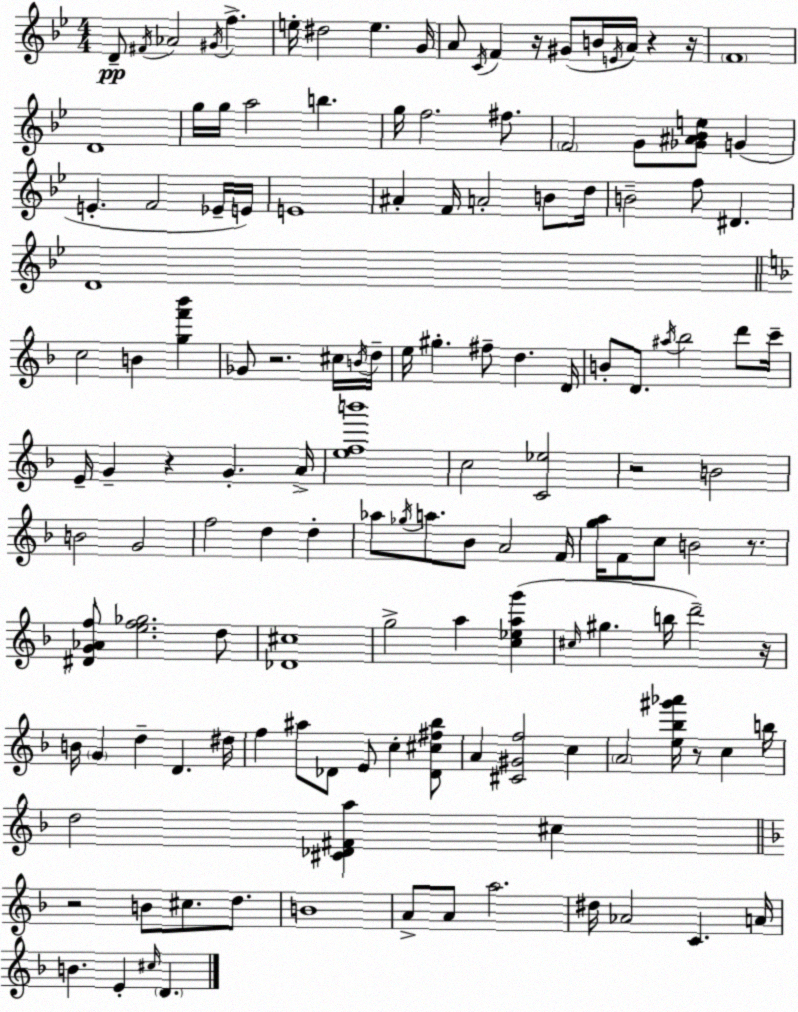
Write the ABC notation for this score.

X:1
T:
M:4/4
L:1/8
K:Gm
!pp!!tenuto!D {/^F/2} _A4 {/^G/2} !accent!=f3 | .=e/2 ^d4 =e3 G/2 | A {/C/2} F2 z/2 (^G =B/2 {/=E/2} A/2) z2 z/2 | F8 |
D8 | g/2 g/2 a4 =b3 | g/2 f6 ^f3/2 | F4 G [_G^AB=e] (=G2 |
.=E3 F4 !tenuto!_E/2 =E/2) | =E8 | .^A2 F/2 .=A4 =B d/2 | !tenuto!=B4 f ^D3 |
D8 ||
K:F
c4 =B2 [gf'_b']2 | _G z6 ^c/2 {/=B/2} !tenuto!d/2 | e/2 .^g3 !tenuto!^f d3 D/2 | .=B D3/2 {/^a/2} _b4 d' !tenuto!c'/2 |
!tenuto!E/2 !tenuto!G2 z2 .G3 !accent!A/2 | [ef=b']8 | c4 [C_e]4 | z4 =B4 |
=B4 G4 | f4 d2 .d2 | _a {/_g/2} =a3/2 B =A4 F/2 | [ga]/2 F c =B4 z3/2 |
[^DG_Af] [ef_g]6 =d | [_D^c]8 | !accent!g4 a2 ([c_eag']2 | {^c/2} ^g3 =b/2 !tenuto!d'4) z/2 |
=B/2 G2 !tenuto!d2 D3 ^d/2 | f2 ^a _D E .c2 [_D^c^fb] | A2 [^C^Gf]4 =c2 | A4 [eb^g'_a']/2 z c2 =b/2 |
d4 [^C_D^Fa]2 ^c2 ||
K:F
z4 =B ^c3/2 d3/2 | =B8 | !accent!A A a6 | ^d/2 _A4 C3 =A/2 |
=B3 .E2 {^c/2} D3 |]